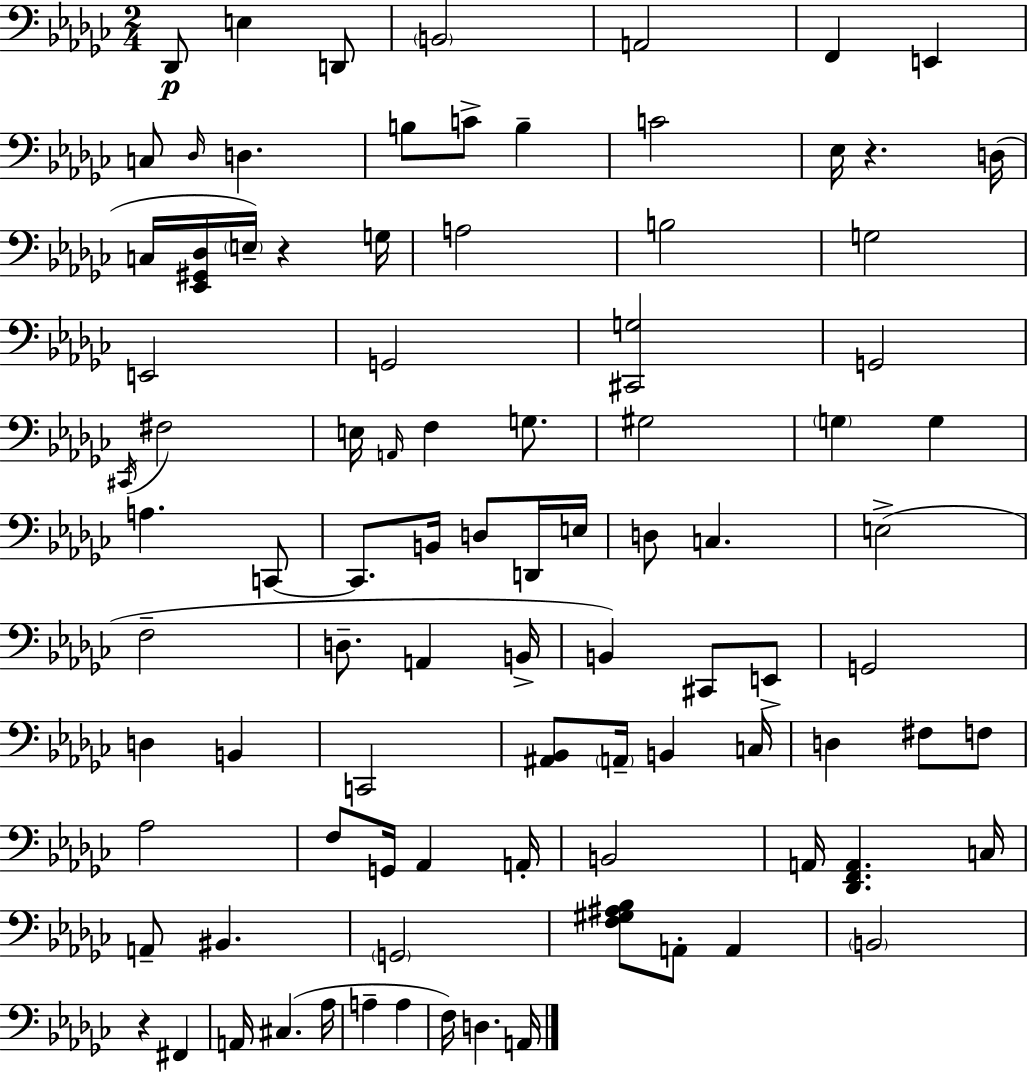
Db2/e E3/q D2/e B2/h A2/h F2/q E2/q C3/e {Db3/s} D3/q. B3/e C4/e B3/q C4/h Eb3/s R/q. D3/s C3/s [Eb2,G#2,Db3]/s E3/s R/q G3/s A3/h B3/h G3/h E2/h G2/h [C#2,G3]/h G2/h {C#2/s} F#3/h E3/s {A2/s} F3/q G3/e. G#3/h G3/q G3/q A3/q. C2/e C2/e. B2/s D3/e D2/s E3/s D3/e C3/q. E3/h F3/h D3/e. A2/q B2/s B2/q C#2/e E2/e G2/h D3/q B2/q C2/h [A#2,Bb2]/e A2/s B2/q C3/s D3/q F#3/e F3/e Ab3/h F3/e G2/s Ab2/q A2/s B2/h A2/s [Db2,F2,A2]/q. C3/s A2/e B#2/q. G2/h [F3,G#3,A#3,Bb3]/e A2/e A2/q B2/h R/q F#2/q A2/s C#3/q. Ab3/s A3/q A3/q F3/s D3/q. A2/s